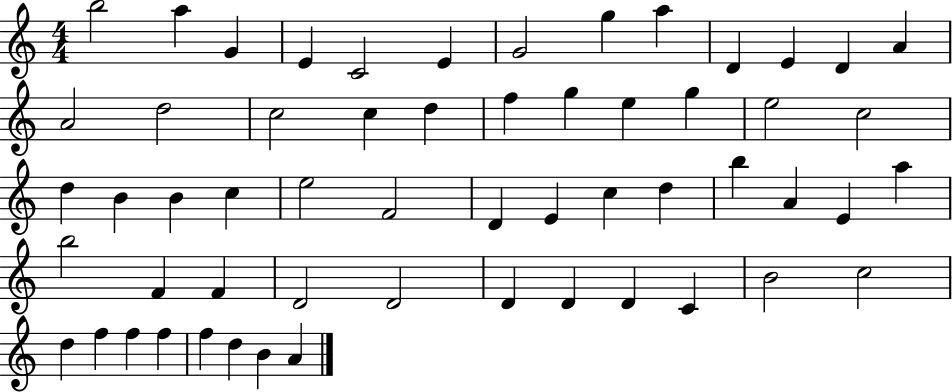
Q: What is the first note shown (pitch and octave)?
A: B5